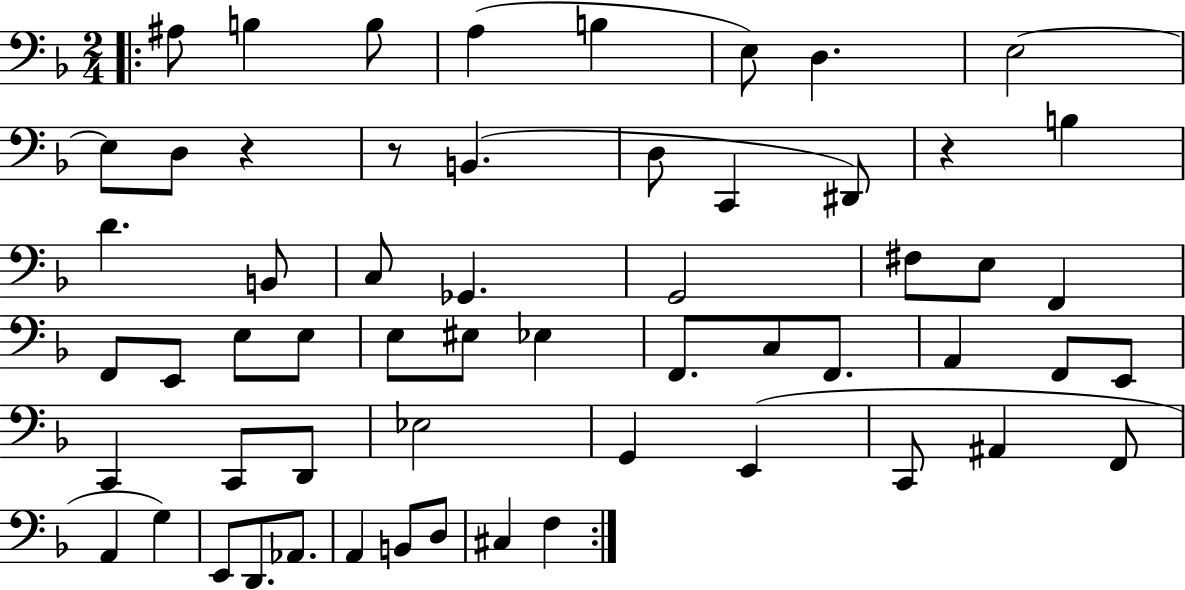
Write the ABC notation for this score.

X:1
T:
M:2/4
L:1/8
K:F clef=bass
|: ^A, =B,2 =B, | (A,2 =B,2 | E,) D,3 | E,4- |
E, D, z2 | z (=B,,3 | D, C,,2 ^D,,) | z2 =B,2 |
D3 =B,, | C, _G,,3 | G,,4 | ^F, E, =F,,2 |
F,, E,, E, E, | E, ^E, _E,2 | F,,3/2 C, F,,3/2 | A,,2 F,, E,, |
C,,2 C,, D,, | _E,4 | G,,2 (E,,2 | C,, ^A,,2 F,, |
A,,2 G,2) | E,, D,,3/2 _A,,3/2 | A,,2 =B,, D, | ^C,2 F,2 :|